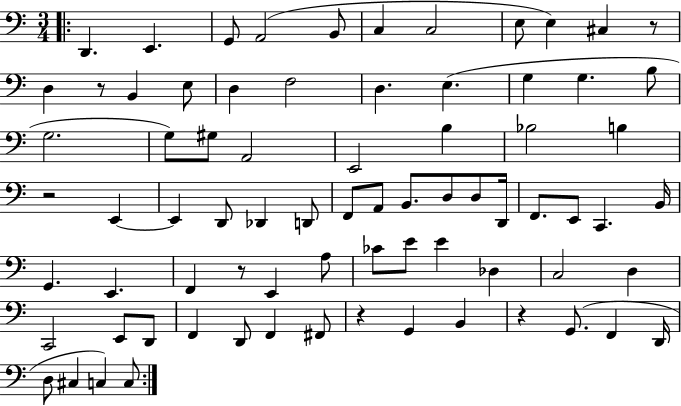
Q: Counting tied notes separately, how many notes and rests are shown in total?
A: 76